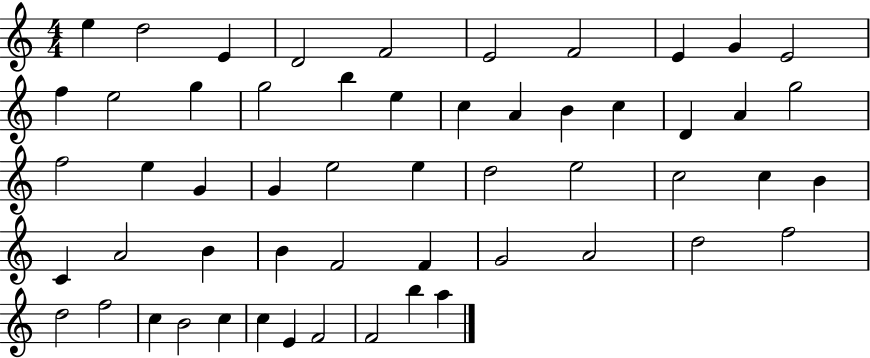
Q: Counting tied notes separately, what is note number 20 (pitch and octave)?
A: C5